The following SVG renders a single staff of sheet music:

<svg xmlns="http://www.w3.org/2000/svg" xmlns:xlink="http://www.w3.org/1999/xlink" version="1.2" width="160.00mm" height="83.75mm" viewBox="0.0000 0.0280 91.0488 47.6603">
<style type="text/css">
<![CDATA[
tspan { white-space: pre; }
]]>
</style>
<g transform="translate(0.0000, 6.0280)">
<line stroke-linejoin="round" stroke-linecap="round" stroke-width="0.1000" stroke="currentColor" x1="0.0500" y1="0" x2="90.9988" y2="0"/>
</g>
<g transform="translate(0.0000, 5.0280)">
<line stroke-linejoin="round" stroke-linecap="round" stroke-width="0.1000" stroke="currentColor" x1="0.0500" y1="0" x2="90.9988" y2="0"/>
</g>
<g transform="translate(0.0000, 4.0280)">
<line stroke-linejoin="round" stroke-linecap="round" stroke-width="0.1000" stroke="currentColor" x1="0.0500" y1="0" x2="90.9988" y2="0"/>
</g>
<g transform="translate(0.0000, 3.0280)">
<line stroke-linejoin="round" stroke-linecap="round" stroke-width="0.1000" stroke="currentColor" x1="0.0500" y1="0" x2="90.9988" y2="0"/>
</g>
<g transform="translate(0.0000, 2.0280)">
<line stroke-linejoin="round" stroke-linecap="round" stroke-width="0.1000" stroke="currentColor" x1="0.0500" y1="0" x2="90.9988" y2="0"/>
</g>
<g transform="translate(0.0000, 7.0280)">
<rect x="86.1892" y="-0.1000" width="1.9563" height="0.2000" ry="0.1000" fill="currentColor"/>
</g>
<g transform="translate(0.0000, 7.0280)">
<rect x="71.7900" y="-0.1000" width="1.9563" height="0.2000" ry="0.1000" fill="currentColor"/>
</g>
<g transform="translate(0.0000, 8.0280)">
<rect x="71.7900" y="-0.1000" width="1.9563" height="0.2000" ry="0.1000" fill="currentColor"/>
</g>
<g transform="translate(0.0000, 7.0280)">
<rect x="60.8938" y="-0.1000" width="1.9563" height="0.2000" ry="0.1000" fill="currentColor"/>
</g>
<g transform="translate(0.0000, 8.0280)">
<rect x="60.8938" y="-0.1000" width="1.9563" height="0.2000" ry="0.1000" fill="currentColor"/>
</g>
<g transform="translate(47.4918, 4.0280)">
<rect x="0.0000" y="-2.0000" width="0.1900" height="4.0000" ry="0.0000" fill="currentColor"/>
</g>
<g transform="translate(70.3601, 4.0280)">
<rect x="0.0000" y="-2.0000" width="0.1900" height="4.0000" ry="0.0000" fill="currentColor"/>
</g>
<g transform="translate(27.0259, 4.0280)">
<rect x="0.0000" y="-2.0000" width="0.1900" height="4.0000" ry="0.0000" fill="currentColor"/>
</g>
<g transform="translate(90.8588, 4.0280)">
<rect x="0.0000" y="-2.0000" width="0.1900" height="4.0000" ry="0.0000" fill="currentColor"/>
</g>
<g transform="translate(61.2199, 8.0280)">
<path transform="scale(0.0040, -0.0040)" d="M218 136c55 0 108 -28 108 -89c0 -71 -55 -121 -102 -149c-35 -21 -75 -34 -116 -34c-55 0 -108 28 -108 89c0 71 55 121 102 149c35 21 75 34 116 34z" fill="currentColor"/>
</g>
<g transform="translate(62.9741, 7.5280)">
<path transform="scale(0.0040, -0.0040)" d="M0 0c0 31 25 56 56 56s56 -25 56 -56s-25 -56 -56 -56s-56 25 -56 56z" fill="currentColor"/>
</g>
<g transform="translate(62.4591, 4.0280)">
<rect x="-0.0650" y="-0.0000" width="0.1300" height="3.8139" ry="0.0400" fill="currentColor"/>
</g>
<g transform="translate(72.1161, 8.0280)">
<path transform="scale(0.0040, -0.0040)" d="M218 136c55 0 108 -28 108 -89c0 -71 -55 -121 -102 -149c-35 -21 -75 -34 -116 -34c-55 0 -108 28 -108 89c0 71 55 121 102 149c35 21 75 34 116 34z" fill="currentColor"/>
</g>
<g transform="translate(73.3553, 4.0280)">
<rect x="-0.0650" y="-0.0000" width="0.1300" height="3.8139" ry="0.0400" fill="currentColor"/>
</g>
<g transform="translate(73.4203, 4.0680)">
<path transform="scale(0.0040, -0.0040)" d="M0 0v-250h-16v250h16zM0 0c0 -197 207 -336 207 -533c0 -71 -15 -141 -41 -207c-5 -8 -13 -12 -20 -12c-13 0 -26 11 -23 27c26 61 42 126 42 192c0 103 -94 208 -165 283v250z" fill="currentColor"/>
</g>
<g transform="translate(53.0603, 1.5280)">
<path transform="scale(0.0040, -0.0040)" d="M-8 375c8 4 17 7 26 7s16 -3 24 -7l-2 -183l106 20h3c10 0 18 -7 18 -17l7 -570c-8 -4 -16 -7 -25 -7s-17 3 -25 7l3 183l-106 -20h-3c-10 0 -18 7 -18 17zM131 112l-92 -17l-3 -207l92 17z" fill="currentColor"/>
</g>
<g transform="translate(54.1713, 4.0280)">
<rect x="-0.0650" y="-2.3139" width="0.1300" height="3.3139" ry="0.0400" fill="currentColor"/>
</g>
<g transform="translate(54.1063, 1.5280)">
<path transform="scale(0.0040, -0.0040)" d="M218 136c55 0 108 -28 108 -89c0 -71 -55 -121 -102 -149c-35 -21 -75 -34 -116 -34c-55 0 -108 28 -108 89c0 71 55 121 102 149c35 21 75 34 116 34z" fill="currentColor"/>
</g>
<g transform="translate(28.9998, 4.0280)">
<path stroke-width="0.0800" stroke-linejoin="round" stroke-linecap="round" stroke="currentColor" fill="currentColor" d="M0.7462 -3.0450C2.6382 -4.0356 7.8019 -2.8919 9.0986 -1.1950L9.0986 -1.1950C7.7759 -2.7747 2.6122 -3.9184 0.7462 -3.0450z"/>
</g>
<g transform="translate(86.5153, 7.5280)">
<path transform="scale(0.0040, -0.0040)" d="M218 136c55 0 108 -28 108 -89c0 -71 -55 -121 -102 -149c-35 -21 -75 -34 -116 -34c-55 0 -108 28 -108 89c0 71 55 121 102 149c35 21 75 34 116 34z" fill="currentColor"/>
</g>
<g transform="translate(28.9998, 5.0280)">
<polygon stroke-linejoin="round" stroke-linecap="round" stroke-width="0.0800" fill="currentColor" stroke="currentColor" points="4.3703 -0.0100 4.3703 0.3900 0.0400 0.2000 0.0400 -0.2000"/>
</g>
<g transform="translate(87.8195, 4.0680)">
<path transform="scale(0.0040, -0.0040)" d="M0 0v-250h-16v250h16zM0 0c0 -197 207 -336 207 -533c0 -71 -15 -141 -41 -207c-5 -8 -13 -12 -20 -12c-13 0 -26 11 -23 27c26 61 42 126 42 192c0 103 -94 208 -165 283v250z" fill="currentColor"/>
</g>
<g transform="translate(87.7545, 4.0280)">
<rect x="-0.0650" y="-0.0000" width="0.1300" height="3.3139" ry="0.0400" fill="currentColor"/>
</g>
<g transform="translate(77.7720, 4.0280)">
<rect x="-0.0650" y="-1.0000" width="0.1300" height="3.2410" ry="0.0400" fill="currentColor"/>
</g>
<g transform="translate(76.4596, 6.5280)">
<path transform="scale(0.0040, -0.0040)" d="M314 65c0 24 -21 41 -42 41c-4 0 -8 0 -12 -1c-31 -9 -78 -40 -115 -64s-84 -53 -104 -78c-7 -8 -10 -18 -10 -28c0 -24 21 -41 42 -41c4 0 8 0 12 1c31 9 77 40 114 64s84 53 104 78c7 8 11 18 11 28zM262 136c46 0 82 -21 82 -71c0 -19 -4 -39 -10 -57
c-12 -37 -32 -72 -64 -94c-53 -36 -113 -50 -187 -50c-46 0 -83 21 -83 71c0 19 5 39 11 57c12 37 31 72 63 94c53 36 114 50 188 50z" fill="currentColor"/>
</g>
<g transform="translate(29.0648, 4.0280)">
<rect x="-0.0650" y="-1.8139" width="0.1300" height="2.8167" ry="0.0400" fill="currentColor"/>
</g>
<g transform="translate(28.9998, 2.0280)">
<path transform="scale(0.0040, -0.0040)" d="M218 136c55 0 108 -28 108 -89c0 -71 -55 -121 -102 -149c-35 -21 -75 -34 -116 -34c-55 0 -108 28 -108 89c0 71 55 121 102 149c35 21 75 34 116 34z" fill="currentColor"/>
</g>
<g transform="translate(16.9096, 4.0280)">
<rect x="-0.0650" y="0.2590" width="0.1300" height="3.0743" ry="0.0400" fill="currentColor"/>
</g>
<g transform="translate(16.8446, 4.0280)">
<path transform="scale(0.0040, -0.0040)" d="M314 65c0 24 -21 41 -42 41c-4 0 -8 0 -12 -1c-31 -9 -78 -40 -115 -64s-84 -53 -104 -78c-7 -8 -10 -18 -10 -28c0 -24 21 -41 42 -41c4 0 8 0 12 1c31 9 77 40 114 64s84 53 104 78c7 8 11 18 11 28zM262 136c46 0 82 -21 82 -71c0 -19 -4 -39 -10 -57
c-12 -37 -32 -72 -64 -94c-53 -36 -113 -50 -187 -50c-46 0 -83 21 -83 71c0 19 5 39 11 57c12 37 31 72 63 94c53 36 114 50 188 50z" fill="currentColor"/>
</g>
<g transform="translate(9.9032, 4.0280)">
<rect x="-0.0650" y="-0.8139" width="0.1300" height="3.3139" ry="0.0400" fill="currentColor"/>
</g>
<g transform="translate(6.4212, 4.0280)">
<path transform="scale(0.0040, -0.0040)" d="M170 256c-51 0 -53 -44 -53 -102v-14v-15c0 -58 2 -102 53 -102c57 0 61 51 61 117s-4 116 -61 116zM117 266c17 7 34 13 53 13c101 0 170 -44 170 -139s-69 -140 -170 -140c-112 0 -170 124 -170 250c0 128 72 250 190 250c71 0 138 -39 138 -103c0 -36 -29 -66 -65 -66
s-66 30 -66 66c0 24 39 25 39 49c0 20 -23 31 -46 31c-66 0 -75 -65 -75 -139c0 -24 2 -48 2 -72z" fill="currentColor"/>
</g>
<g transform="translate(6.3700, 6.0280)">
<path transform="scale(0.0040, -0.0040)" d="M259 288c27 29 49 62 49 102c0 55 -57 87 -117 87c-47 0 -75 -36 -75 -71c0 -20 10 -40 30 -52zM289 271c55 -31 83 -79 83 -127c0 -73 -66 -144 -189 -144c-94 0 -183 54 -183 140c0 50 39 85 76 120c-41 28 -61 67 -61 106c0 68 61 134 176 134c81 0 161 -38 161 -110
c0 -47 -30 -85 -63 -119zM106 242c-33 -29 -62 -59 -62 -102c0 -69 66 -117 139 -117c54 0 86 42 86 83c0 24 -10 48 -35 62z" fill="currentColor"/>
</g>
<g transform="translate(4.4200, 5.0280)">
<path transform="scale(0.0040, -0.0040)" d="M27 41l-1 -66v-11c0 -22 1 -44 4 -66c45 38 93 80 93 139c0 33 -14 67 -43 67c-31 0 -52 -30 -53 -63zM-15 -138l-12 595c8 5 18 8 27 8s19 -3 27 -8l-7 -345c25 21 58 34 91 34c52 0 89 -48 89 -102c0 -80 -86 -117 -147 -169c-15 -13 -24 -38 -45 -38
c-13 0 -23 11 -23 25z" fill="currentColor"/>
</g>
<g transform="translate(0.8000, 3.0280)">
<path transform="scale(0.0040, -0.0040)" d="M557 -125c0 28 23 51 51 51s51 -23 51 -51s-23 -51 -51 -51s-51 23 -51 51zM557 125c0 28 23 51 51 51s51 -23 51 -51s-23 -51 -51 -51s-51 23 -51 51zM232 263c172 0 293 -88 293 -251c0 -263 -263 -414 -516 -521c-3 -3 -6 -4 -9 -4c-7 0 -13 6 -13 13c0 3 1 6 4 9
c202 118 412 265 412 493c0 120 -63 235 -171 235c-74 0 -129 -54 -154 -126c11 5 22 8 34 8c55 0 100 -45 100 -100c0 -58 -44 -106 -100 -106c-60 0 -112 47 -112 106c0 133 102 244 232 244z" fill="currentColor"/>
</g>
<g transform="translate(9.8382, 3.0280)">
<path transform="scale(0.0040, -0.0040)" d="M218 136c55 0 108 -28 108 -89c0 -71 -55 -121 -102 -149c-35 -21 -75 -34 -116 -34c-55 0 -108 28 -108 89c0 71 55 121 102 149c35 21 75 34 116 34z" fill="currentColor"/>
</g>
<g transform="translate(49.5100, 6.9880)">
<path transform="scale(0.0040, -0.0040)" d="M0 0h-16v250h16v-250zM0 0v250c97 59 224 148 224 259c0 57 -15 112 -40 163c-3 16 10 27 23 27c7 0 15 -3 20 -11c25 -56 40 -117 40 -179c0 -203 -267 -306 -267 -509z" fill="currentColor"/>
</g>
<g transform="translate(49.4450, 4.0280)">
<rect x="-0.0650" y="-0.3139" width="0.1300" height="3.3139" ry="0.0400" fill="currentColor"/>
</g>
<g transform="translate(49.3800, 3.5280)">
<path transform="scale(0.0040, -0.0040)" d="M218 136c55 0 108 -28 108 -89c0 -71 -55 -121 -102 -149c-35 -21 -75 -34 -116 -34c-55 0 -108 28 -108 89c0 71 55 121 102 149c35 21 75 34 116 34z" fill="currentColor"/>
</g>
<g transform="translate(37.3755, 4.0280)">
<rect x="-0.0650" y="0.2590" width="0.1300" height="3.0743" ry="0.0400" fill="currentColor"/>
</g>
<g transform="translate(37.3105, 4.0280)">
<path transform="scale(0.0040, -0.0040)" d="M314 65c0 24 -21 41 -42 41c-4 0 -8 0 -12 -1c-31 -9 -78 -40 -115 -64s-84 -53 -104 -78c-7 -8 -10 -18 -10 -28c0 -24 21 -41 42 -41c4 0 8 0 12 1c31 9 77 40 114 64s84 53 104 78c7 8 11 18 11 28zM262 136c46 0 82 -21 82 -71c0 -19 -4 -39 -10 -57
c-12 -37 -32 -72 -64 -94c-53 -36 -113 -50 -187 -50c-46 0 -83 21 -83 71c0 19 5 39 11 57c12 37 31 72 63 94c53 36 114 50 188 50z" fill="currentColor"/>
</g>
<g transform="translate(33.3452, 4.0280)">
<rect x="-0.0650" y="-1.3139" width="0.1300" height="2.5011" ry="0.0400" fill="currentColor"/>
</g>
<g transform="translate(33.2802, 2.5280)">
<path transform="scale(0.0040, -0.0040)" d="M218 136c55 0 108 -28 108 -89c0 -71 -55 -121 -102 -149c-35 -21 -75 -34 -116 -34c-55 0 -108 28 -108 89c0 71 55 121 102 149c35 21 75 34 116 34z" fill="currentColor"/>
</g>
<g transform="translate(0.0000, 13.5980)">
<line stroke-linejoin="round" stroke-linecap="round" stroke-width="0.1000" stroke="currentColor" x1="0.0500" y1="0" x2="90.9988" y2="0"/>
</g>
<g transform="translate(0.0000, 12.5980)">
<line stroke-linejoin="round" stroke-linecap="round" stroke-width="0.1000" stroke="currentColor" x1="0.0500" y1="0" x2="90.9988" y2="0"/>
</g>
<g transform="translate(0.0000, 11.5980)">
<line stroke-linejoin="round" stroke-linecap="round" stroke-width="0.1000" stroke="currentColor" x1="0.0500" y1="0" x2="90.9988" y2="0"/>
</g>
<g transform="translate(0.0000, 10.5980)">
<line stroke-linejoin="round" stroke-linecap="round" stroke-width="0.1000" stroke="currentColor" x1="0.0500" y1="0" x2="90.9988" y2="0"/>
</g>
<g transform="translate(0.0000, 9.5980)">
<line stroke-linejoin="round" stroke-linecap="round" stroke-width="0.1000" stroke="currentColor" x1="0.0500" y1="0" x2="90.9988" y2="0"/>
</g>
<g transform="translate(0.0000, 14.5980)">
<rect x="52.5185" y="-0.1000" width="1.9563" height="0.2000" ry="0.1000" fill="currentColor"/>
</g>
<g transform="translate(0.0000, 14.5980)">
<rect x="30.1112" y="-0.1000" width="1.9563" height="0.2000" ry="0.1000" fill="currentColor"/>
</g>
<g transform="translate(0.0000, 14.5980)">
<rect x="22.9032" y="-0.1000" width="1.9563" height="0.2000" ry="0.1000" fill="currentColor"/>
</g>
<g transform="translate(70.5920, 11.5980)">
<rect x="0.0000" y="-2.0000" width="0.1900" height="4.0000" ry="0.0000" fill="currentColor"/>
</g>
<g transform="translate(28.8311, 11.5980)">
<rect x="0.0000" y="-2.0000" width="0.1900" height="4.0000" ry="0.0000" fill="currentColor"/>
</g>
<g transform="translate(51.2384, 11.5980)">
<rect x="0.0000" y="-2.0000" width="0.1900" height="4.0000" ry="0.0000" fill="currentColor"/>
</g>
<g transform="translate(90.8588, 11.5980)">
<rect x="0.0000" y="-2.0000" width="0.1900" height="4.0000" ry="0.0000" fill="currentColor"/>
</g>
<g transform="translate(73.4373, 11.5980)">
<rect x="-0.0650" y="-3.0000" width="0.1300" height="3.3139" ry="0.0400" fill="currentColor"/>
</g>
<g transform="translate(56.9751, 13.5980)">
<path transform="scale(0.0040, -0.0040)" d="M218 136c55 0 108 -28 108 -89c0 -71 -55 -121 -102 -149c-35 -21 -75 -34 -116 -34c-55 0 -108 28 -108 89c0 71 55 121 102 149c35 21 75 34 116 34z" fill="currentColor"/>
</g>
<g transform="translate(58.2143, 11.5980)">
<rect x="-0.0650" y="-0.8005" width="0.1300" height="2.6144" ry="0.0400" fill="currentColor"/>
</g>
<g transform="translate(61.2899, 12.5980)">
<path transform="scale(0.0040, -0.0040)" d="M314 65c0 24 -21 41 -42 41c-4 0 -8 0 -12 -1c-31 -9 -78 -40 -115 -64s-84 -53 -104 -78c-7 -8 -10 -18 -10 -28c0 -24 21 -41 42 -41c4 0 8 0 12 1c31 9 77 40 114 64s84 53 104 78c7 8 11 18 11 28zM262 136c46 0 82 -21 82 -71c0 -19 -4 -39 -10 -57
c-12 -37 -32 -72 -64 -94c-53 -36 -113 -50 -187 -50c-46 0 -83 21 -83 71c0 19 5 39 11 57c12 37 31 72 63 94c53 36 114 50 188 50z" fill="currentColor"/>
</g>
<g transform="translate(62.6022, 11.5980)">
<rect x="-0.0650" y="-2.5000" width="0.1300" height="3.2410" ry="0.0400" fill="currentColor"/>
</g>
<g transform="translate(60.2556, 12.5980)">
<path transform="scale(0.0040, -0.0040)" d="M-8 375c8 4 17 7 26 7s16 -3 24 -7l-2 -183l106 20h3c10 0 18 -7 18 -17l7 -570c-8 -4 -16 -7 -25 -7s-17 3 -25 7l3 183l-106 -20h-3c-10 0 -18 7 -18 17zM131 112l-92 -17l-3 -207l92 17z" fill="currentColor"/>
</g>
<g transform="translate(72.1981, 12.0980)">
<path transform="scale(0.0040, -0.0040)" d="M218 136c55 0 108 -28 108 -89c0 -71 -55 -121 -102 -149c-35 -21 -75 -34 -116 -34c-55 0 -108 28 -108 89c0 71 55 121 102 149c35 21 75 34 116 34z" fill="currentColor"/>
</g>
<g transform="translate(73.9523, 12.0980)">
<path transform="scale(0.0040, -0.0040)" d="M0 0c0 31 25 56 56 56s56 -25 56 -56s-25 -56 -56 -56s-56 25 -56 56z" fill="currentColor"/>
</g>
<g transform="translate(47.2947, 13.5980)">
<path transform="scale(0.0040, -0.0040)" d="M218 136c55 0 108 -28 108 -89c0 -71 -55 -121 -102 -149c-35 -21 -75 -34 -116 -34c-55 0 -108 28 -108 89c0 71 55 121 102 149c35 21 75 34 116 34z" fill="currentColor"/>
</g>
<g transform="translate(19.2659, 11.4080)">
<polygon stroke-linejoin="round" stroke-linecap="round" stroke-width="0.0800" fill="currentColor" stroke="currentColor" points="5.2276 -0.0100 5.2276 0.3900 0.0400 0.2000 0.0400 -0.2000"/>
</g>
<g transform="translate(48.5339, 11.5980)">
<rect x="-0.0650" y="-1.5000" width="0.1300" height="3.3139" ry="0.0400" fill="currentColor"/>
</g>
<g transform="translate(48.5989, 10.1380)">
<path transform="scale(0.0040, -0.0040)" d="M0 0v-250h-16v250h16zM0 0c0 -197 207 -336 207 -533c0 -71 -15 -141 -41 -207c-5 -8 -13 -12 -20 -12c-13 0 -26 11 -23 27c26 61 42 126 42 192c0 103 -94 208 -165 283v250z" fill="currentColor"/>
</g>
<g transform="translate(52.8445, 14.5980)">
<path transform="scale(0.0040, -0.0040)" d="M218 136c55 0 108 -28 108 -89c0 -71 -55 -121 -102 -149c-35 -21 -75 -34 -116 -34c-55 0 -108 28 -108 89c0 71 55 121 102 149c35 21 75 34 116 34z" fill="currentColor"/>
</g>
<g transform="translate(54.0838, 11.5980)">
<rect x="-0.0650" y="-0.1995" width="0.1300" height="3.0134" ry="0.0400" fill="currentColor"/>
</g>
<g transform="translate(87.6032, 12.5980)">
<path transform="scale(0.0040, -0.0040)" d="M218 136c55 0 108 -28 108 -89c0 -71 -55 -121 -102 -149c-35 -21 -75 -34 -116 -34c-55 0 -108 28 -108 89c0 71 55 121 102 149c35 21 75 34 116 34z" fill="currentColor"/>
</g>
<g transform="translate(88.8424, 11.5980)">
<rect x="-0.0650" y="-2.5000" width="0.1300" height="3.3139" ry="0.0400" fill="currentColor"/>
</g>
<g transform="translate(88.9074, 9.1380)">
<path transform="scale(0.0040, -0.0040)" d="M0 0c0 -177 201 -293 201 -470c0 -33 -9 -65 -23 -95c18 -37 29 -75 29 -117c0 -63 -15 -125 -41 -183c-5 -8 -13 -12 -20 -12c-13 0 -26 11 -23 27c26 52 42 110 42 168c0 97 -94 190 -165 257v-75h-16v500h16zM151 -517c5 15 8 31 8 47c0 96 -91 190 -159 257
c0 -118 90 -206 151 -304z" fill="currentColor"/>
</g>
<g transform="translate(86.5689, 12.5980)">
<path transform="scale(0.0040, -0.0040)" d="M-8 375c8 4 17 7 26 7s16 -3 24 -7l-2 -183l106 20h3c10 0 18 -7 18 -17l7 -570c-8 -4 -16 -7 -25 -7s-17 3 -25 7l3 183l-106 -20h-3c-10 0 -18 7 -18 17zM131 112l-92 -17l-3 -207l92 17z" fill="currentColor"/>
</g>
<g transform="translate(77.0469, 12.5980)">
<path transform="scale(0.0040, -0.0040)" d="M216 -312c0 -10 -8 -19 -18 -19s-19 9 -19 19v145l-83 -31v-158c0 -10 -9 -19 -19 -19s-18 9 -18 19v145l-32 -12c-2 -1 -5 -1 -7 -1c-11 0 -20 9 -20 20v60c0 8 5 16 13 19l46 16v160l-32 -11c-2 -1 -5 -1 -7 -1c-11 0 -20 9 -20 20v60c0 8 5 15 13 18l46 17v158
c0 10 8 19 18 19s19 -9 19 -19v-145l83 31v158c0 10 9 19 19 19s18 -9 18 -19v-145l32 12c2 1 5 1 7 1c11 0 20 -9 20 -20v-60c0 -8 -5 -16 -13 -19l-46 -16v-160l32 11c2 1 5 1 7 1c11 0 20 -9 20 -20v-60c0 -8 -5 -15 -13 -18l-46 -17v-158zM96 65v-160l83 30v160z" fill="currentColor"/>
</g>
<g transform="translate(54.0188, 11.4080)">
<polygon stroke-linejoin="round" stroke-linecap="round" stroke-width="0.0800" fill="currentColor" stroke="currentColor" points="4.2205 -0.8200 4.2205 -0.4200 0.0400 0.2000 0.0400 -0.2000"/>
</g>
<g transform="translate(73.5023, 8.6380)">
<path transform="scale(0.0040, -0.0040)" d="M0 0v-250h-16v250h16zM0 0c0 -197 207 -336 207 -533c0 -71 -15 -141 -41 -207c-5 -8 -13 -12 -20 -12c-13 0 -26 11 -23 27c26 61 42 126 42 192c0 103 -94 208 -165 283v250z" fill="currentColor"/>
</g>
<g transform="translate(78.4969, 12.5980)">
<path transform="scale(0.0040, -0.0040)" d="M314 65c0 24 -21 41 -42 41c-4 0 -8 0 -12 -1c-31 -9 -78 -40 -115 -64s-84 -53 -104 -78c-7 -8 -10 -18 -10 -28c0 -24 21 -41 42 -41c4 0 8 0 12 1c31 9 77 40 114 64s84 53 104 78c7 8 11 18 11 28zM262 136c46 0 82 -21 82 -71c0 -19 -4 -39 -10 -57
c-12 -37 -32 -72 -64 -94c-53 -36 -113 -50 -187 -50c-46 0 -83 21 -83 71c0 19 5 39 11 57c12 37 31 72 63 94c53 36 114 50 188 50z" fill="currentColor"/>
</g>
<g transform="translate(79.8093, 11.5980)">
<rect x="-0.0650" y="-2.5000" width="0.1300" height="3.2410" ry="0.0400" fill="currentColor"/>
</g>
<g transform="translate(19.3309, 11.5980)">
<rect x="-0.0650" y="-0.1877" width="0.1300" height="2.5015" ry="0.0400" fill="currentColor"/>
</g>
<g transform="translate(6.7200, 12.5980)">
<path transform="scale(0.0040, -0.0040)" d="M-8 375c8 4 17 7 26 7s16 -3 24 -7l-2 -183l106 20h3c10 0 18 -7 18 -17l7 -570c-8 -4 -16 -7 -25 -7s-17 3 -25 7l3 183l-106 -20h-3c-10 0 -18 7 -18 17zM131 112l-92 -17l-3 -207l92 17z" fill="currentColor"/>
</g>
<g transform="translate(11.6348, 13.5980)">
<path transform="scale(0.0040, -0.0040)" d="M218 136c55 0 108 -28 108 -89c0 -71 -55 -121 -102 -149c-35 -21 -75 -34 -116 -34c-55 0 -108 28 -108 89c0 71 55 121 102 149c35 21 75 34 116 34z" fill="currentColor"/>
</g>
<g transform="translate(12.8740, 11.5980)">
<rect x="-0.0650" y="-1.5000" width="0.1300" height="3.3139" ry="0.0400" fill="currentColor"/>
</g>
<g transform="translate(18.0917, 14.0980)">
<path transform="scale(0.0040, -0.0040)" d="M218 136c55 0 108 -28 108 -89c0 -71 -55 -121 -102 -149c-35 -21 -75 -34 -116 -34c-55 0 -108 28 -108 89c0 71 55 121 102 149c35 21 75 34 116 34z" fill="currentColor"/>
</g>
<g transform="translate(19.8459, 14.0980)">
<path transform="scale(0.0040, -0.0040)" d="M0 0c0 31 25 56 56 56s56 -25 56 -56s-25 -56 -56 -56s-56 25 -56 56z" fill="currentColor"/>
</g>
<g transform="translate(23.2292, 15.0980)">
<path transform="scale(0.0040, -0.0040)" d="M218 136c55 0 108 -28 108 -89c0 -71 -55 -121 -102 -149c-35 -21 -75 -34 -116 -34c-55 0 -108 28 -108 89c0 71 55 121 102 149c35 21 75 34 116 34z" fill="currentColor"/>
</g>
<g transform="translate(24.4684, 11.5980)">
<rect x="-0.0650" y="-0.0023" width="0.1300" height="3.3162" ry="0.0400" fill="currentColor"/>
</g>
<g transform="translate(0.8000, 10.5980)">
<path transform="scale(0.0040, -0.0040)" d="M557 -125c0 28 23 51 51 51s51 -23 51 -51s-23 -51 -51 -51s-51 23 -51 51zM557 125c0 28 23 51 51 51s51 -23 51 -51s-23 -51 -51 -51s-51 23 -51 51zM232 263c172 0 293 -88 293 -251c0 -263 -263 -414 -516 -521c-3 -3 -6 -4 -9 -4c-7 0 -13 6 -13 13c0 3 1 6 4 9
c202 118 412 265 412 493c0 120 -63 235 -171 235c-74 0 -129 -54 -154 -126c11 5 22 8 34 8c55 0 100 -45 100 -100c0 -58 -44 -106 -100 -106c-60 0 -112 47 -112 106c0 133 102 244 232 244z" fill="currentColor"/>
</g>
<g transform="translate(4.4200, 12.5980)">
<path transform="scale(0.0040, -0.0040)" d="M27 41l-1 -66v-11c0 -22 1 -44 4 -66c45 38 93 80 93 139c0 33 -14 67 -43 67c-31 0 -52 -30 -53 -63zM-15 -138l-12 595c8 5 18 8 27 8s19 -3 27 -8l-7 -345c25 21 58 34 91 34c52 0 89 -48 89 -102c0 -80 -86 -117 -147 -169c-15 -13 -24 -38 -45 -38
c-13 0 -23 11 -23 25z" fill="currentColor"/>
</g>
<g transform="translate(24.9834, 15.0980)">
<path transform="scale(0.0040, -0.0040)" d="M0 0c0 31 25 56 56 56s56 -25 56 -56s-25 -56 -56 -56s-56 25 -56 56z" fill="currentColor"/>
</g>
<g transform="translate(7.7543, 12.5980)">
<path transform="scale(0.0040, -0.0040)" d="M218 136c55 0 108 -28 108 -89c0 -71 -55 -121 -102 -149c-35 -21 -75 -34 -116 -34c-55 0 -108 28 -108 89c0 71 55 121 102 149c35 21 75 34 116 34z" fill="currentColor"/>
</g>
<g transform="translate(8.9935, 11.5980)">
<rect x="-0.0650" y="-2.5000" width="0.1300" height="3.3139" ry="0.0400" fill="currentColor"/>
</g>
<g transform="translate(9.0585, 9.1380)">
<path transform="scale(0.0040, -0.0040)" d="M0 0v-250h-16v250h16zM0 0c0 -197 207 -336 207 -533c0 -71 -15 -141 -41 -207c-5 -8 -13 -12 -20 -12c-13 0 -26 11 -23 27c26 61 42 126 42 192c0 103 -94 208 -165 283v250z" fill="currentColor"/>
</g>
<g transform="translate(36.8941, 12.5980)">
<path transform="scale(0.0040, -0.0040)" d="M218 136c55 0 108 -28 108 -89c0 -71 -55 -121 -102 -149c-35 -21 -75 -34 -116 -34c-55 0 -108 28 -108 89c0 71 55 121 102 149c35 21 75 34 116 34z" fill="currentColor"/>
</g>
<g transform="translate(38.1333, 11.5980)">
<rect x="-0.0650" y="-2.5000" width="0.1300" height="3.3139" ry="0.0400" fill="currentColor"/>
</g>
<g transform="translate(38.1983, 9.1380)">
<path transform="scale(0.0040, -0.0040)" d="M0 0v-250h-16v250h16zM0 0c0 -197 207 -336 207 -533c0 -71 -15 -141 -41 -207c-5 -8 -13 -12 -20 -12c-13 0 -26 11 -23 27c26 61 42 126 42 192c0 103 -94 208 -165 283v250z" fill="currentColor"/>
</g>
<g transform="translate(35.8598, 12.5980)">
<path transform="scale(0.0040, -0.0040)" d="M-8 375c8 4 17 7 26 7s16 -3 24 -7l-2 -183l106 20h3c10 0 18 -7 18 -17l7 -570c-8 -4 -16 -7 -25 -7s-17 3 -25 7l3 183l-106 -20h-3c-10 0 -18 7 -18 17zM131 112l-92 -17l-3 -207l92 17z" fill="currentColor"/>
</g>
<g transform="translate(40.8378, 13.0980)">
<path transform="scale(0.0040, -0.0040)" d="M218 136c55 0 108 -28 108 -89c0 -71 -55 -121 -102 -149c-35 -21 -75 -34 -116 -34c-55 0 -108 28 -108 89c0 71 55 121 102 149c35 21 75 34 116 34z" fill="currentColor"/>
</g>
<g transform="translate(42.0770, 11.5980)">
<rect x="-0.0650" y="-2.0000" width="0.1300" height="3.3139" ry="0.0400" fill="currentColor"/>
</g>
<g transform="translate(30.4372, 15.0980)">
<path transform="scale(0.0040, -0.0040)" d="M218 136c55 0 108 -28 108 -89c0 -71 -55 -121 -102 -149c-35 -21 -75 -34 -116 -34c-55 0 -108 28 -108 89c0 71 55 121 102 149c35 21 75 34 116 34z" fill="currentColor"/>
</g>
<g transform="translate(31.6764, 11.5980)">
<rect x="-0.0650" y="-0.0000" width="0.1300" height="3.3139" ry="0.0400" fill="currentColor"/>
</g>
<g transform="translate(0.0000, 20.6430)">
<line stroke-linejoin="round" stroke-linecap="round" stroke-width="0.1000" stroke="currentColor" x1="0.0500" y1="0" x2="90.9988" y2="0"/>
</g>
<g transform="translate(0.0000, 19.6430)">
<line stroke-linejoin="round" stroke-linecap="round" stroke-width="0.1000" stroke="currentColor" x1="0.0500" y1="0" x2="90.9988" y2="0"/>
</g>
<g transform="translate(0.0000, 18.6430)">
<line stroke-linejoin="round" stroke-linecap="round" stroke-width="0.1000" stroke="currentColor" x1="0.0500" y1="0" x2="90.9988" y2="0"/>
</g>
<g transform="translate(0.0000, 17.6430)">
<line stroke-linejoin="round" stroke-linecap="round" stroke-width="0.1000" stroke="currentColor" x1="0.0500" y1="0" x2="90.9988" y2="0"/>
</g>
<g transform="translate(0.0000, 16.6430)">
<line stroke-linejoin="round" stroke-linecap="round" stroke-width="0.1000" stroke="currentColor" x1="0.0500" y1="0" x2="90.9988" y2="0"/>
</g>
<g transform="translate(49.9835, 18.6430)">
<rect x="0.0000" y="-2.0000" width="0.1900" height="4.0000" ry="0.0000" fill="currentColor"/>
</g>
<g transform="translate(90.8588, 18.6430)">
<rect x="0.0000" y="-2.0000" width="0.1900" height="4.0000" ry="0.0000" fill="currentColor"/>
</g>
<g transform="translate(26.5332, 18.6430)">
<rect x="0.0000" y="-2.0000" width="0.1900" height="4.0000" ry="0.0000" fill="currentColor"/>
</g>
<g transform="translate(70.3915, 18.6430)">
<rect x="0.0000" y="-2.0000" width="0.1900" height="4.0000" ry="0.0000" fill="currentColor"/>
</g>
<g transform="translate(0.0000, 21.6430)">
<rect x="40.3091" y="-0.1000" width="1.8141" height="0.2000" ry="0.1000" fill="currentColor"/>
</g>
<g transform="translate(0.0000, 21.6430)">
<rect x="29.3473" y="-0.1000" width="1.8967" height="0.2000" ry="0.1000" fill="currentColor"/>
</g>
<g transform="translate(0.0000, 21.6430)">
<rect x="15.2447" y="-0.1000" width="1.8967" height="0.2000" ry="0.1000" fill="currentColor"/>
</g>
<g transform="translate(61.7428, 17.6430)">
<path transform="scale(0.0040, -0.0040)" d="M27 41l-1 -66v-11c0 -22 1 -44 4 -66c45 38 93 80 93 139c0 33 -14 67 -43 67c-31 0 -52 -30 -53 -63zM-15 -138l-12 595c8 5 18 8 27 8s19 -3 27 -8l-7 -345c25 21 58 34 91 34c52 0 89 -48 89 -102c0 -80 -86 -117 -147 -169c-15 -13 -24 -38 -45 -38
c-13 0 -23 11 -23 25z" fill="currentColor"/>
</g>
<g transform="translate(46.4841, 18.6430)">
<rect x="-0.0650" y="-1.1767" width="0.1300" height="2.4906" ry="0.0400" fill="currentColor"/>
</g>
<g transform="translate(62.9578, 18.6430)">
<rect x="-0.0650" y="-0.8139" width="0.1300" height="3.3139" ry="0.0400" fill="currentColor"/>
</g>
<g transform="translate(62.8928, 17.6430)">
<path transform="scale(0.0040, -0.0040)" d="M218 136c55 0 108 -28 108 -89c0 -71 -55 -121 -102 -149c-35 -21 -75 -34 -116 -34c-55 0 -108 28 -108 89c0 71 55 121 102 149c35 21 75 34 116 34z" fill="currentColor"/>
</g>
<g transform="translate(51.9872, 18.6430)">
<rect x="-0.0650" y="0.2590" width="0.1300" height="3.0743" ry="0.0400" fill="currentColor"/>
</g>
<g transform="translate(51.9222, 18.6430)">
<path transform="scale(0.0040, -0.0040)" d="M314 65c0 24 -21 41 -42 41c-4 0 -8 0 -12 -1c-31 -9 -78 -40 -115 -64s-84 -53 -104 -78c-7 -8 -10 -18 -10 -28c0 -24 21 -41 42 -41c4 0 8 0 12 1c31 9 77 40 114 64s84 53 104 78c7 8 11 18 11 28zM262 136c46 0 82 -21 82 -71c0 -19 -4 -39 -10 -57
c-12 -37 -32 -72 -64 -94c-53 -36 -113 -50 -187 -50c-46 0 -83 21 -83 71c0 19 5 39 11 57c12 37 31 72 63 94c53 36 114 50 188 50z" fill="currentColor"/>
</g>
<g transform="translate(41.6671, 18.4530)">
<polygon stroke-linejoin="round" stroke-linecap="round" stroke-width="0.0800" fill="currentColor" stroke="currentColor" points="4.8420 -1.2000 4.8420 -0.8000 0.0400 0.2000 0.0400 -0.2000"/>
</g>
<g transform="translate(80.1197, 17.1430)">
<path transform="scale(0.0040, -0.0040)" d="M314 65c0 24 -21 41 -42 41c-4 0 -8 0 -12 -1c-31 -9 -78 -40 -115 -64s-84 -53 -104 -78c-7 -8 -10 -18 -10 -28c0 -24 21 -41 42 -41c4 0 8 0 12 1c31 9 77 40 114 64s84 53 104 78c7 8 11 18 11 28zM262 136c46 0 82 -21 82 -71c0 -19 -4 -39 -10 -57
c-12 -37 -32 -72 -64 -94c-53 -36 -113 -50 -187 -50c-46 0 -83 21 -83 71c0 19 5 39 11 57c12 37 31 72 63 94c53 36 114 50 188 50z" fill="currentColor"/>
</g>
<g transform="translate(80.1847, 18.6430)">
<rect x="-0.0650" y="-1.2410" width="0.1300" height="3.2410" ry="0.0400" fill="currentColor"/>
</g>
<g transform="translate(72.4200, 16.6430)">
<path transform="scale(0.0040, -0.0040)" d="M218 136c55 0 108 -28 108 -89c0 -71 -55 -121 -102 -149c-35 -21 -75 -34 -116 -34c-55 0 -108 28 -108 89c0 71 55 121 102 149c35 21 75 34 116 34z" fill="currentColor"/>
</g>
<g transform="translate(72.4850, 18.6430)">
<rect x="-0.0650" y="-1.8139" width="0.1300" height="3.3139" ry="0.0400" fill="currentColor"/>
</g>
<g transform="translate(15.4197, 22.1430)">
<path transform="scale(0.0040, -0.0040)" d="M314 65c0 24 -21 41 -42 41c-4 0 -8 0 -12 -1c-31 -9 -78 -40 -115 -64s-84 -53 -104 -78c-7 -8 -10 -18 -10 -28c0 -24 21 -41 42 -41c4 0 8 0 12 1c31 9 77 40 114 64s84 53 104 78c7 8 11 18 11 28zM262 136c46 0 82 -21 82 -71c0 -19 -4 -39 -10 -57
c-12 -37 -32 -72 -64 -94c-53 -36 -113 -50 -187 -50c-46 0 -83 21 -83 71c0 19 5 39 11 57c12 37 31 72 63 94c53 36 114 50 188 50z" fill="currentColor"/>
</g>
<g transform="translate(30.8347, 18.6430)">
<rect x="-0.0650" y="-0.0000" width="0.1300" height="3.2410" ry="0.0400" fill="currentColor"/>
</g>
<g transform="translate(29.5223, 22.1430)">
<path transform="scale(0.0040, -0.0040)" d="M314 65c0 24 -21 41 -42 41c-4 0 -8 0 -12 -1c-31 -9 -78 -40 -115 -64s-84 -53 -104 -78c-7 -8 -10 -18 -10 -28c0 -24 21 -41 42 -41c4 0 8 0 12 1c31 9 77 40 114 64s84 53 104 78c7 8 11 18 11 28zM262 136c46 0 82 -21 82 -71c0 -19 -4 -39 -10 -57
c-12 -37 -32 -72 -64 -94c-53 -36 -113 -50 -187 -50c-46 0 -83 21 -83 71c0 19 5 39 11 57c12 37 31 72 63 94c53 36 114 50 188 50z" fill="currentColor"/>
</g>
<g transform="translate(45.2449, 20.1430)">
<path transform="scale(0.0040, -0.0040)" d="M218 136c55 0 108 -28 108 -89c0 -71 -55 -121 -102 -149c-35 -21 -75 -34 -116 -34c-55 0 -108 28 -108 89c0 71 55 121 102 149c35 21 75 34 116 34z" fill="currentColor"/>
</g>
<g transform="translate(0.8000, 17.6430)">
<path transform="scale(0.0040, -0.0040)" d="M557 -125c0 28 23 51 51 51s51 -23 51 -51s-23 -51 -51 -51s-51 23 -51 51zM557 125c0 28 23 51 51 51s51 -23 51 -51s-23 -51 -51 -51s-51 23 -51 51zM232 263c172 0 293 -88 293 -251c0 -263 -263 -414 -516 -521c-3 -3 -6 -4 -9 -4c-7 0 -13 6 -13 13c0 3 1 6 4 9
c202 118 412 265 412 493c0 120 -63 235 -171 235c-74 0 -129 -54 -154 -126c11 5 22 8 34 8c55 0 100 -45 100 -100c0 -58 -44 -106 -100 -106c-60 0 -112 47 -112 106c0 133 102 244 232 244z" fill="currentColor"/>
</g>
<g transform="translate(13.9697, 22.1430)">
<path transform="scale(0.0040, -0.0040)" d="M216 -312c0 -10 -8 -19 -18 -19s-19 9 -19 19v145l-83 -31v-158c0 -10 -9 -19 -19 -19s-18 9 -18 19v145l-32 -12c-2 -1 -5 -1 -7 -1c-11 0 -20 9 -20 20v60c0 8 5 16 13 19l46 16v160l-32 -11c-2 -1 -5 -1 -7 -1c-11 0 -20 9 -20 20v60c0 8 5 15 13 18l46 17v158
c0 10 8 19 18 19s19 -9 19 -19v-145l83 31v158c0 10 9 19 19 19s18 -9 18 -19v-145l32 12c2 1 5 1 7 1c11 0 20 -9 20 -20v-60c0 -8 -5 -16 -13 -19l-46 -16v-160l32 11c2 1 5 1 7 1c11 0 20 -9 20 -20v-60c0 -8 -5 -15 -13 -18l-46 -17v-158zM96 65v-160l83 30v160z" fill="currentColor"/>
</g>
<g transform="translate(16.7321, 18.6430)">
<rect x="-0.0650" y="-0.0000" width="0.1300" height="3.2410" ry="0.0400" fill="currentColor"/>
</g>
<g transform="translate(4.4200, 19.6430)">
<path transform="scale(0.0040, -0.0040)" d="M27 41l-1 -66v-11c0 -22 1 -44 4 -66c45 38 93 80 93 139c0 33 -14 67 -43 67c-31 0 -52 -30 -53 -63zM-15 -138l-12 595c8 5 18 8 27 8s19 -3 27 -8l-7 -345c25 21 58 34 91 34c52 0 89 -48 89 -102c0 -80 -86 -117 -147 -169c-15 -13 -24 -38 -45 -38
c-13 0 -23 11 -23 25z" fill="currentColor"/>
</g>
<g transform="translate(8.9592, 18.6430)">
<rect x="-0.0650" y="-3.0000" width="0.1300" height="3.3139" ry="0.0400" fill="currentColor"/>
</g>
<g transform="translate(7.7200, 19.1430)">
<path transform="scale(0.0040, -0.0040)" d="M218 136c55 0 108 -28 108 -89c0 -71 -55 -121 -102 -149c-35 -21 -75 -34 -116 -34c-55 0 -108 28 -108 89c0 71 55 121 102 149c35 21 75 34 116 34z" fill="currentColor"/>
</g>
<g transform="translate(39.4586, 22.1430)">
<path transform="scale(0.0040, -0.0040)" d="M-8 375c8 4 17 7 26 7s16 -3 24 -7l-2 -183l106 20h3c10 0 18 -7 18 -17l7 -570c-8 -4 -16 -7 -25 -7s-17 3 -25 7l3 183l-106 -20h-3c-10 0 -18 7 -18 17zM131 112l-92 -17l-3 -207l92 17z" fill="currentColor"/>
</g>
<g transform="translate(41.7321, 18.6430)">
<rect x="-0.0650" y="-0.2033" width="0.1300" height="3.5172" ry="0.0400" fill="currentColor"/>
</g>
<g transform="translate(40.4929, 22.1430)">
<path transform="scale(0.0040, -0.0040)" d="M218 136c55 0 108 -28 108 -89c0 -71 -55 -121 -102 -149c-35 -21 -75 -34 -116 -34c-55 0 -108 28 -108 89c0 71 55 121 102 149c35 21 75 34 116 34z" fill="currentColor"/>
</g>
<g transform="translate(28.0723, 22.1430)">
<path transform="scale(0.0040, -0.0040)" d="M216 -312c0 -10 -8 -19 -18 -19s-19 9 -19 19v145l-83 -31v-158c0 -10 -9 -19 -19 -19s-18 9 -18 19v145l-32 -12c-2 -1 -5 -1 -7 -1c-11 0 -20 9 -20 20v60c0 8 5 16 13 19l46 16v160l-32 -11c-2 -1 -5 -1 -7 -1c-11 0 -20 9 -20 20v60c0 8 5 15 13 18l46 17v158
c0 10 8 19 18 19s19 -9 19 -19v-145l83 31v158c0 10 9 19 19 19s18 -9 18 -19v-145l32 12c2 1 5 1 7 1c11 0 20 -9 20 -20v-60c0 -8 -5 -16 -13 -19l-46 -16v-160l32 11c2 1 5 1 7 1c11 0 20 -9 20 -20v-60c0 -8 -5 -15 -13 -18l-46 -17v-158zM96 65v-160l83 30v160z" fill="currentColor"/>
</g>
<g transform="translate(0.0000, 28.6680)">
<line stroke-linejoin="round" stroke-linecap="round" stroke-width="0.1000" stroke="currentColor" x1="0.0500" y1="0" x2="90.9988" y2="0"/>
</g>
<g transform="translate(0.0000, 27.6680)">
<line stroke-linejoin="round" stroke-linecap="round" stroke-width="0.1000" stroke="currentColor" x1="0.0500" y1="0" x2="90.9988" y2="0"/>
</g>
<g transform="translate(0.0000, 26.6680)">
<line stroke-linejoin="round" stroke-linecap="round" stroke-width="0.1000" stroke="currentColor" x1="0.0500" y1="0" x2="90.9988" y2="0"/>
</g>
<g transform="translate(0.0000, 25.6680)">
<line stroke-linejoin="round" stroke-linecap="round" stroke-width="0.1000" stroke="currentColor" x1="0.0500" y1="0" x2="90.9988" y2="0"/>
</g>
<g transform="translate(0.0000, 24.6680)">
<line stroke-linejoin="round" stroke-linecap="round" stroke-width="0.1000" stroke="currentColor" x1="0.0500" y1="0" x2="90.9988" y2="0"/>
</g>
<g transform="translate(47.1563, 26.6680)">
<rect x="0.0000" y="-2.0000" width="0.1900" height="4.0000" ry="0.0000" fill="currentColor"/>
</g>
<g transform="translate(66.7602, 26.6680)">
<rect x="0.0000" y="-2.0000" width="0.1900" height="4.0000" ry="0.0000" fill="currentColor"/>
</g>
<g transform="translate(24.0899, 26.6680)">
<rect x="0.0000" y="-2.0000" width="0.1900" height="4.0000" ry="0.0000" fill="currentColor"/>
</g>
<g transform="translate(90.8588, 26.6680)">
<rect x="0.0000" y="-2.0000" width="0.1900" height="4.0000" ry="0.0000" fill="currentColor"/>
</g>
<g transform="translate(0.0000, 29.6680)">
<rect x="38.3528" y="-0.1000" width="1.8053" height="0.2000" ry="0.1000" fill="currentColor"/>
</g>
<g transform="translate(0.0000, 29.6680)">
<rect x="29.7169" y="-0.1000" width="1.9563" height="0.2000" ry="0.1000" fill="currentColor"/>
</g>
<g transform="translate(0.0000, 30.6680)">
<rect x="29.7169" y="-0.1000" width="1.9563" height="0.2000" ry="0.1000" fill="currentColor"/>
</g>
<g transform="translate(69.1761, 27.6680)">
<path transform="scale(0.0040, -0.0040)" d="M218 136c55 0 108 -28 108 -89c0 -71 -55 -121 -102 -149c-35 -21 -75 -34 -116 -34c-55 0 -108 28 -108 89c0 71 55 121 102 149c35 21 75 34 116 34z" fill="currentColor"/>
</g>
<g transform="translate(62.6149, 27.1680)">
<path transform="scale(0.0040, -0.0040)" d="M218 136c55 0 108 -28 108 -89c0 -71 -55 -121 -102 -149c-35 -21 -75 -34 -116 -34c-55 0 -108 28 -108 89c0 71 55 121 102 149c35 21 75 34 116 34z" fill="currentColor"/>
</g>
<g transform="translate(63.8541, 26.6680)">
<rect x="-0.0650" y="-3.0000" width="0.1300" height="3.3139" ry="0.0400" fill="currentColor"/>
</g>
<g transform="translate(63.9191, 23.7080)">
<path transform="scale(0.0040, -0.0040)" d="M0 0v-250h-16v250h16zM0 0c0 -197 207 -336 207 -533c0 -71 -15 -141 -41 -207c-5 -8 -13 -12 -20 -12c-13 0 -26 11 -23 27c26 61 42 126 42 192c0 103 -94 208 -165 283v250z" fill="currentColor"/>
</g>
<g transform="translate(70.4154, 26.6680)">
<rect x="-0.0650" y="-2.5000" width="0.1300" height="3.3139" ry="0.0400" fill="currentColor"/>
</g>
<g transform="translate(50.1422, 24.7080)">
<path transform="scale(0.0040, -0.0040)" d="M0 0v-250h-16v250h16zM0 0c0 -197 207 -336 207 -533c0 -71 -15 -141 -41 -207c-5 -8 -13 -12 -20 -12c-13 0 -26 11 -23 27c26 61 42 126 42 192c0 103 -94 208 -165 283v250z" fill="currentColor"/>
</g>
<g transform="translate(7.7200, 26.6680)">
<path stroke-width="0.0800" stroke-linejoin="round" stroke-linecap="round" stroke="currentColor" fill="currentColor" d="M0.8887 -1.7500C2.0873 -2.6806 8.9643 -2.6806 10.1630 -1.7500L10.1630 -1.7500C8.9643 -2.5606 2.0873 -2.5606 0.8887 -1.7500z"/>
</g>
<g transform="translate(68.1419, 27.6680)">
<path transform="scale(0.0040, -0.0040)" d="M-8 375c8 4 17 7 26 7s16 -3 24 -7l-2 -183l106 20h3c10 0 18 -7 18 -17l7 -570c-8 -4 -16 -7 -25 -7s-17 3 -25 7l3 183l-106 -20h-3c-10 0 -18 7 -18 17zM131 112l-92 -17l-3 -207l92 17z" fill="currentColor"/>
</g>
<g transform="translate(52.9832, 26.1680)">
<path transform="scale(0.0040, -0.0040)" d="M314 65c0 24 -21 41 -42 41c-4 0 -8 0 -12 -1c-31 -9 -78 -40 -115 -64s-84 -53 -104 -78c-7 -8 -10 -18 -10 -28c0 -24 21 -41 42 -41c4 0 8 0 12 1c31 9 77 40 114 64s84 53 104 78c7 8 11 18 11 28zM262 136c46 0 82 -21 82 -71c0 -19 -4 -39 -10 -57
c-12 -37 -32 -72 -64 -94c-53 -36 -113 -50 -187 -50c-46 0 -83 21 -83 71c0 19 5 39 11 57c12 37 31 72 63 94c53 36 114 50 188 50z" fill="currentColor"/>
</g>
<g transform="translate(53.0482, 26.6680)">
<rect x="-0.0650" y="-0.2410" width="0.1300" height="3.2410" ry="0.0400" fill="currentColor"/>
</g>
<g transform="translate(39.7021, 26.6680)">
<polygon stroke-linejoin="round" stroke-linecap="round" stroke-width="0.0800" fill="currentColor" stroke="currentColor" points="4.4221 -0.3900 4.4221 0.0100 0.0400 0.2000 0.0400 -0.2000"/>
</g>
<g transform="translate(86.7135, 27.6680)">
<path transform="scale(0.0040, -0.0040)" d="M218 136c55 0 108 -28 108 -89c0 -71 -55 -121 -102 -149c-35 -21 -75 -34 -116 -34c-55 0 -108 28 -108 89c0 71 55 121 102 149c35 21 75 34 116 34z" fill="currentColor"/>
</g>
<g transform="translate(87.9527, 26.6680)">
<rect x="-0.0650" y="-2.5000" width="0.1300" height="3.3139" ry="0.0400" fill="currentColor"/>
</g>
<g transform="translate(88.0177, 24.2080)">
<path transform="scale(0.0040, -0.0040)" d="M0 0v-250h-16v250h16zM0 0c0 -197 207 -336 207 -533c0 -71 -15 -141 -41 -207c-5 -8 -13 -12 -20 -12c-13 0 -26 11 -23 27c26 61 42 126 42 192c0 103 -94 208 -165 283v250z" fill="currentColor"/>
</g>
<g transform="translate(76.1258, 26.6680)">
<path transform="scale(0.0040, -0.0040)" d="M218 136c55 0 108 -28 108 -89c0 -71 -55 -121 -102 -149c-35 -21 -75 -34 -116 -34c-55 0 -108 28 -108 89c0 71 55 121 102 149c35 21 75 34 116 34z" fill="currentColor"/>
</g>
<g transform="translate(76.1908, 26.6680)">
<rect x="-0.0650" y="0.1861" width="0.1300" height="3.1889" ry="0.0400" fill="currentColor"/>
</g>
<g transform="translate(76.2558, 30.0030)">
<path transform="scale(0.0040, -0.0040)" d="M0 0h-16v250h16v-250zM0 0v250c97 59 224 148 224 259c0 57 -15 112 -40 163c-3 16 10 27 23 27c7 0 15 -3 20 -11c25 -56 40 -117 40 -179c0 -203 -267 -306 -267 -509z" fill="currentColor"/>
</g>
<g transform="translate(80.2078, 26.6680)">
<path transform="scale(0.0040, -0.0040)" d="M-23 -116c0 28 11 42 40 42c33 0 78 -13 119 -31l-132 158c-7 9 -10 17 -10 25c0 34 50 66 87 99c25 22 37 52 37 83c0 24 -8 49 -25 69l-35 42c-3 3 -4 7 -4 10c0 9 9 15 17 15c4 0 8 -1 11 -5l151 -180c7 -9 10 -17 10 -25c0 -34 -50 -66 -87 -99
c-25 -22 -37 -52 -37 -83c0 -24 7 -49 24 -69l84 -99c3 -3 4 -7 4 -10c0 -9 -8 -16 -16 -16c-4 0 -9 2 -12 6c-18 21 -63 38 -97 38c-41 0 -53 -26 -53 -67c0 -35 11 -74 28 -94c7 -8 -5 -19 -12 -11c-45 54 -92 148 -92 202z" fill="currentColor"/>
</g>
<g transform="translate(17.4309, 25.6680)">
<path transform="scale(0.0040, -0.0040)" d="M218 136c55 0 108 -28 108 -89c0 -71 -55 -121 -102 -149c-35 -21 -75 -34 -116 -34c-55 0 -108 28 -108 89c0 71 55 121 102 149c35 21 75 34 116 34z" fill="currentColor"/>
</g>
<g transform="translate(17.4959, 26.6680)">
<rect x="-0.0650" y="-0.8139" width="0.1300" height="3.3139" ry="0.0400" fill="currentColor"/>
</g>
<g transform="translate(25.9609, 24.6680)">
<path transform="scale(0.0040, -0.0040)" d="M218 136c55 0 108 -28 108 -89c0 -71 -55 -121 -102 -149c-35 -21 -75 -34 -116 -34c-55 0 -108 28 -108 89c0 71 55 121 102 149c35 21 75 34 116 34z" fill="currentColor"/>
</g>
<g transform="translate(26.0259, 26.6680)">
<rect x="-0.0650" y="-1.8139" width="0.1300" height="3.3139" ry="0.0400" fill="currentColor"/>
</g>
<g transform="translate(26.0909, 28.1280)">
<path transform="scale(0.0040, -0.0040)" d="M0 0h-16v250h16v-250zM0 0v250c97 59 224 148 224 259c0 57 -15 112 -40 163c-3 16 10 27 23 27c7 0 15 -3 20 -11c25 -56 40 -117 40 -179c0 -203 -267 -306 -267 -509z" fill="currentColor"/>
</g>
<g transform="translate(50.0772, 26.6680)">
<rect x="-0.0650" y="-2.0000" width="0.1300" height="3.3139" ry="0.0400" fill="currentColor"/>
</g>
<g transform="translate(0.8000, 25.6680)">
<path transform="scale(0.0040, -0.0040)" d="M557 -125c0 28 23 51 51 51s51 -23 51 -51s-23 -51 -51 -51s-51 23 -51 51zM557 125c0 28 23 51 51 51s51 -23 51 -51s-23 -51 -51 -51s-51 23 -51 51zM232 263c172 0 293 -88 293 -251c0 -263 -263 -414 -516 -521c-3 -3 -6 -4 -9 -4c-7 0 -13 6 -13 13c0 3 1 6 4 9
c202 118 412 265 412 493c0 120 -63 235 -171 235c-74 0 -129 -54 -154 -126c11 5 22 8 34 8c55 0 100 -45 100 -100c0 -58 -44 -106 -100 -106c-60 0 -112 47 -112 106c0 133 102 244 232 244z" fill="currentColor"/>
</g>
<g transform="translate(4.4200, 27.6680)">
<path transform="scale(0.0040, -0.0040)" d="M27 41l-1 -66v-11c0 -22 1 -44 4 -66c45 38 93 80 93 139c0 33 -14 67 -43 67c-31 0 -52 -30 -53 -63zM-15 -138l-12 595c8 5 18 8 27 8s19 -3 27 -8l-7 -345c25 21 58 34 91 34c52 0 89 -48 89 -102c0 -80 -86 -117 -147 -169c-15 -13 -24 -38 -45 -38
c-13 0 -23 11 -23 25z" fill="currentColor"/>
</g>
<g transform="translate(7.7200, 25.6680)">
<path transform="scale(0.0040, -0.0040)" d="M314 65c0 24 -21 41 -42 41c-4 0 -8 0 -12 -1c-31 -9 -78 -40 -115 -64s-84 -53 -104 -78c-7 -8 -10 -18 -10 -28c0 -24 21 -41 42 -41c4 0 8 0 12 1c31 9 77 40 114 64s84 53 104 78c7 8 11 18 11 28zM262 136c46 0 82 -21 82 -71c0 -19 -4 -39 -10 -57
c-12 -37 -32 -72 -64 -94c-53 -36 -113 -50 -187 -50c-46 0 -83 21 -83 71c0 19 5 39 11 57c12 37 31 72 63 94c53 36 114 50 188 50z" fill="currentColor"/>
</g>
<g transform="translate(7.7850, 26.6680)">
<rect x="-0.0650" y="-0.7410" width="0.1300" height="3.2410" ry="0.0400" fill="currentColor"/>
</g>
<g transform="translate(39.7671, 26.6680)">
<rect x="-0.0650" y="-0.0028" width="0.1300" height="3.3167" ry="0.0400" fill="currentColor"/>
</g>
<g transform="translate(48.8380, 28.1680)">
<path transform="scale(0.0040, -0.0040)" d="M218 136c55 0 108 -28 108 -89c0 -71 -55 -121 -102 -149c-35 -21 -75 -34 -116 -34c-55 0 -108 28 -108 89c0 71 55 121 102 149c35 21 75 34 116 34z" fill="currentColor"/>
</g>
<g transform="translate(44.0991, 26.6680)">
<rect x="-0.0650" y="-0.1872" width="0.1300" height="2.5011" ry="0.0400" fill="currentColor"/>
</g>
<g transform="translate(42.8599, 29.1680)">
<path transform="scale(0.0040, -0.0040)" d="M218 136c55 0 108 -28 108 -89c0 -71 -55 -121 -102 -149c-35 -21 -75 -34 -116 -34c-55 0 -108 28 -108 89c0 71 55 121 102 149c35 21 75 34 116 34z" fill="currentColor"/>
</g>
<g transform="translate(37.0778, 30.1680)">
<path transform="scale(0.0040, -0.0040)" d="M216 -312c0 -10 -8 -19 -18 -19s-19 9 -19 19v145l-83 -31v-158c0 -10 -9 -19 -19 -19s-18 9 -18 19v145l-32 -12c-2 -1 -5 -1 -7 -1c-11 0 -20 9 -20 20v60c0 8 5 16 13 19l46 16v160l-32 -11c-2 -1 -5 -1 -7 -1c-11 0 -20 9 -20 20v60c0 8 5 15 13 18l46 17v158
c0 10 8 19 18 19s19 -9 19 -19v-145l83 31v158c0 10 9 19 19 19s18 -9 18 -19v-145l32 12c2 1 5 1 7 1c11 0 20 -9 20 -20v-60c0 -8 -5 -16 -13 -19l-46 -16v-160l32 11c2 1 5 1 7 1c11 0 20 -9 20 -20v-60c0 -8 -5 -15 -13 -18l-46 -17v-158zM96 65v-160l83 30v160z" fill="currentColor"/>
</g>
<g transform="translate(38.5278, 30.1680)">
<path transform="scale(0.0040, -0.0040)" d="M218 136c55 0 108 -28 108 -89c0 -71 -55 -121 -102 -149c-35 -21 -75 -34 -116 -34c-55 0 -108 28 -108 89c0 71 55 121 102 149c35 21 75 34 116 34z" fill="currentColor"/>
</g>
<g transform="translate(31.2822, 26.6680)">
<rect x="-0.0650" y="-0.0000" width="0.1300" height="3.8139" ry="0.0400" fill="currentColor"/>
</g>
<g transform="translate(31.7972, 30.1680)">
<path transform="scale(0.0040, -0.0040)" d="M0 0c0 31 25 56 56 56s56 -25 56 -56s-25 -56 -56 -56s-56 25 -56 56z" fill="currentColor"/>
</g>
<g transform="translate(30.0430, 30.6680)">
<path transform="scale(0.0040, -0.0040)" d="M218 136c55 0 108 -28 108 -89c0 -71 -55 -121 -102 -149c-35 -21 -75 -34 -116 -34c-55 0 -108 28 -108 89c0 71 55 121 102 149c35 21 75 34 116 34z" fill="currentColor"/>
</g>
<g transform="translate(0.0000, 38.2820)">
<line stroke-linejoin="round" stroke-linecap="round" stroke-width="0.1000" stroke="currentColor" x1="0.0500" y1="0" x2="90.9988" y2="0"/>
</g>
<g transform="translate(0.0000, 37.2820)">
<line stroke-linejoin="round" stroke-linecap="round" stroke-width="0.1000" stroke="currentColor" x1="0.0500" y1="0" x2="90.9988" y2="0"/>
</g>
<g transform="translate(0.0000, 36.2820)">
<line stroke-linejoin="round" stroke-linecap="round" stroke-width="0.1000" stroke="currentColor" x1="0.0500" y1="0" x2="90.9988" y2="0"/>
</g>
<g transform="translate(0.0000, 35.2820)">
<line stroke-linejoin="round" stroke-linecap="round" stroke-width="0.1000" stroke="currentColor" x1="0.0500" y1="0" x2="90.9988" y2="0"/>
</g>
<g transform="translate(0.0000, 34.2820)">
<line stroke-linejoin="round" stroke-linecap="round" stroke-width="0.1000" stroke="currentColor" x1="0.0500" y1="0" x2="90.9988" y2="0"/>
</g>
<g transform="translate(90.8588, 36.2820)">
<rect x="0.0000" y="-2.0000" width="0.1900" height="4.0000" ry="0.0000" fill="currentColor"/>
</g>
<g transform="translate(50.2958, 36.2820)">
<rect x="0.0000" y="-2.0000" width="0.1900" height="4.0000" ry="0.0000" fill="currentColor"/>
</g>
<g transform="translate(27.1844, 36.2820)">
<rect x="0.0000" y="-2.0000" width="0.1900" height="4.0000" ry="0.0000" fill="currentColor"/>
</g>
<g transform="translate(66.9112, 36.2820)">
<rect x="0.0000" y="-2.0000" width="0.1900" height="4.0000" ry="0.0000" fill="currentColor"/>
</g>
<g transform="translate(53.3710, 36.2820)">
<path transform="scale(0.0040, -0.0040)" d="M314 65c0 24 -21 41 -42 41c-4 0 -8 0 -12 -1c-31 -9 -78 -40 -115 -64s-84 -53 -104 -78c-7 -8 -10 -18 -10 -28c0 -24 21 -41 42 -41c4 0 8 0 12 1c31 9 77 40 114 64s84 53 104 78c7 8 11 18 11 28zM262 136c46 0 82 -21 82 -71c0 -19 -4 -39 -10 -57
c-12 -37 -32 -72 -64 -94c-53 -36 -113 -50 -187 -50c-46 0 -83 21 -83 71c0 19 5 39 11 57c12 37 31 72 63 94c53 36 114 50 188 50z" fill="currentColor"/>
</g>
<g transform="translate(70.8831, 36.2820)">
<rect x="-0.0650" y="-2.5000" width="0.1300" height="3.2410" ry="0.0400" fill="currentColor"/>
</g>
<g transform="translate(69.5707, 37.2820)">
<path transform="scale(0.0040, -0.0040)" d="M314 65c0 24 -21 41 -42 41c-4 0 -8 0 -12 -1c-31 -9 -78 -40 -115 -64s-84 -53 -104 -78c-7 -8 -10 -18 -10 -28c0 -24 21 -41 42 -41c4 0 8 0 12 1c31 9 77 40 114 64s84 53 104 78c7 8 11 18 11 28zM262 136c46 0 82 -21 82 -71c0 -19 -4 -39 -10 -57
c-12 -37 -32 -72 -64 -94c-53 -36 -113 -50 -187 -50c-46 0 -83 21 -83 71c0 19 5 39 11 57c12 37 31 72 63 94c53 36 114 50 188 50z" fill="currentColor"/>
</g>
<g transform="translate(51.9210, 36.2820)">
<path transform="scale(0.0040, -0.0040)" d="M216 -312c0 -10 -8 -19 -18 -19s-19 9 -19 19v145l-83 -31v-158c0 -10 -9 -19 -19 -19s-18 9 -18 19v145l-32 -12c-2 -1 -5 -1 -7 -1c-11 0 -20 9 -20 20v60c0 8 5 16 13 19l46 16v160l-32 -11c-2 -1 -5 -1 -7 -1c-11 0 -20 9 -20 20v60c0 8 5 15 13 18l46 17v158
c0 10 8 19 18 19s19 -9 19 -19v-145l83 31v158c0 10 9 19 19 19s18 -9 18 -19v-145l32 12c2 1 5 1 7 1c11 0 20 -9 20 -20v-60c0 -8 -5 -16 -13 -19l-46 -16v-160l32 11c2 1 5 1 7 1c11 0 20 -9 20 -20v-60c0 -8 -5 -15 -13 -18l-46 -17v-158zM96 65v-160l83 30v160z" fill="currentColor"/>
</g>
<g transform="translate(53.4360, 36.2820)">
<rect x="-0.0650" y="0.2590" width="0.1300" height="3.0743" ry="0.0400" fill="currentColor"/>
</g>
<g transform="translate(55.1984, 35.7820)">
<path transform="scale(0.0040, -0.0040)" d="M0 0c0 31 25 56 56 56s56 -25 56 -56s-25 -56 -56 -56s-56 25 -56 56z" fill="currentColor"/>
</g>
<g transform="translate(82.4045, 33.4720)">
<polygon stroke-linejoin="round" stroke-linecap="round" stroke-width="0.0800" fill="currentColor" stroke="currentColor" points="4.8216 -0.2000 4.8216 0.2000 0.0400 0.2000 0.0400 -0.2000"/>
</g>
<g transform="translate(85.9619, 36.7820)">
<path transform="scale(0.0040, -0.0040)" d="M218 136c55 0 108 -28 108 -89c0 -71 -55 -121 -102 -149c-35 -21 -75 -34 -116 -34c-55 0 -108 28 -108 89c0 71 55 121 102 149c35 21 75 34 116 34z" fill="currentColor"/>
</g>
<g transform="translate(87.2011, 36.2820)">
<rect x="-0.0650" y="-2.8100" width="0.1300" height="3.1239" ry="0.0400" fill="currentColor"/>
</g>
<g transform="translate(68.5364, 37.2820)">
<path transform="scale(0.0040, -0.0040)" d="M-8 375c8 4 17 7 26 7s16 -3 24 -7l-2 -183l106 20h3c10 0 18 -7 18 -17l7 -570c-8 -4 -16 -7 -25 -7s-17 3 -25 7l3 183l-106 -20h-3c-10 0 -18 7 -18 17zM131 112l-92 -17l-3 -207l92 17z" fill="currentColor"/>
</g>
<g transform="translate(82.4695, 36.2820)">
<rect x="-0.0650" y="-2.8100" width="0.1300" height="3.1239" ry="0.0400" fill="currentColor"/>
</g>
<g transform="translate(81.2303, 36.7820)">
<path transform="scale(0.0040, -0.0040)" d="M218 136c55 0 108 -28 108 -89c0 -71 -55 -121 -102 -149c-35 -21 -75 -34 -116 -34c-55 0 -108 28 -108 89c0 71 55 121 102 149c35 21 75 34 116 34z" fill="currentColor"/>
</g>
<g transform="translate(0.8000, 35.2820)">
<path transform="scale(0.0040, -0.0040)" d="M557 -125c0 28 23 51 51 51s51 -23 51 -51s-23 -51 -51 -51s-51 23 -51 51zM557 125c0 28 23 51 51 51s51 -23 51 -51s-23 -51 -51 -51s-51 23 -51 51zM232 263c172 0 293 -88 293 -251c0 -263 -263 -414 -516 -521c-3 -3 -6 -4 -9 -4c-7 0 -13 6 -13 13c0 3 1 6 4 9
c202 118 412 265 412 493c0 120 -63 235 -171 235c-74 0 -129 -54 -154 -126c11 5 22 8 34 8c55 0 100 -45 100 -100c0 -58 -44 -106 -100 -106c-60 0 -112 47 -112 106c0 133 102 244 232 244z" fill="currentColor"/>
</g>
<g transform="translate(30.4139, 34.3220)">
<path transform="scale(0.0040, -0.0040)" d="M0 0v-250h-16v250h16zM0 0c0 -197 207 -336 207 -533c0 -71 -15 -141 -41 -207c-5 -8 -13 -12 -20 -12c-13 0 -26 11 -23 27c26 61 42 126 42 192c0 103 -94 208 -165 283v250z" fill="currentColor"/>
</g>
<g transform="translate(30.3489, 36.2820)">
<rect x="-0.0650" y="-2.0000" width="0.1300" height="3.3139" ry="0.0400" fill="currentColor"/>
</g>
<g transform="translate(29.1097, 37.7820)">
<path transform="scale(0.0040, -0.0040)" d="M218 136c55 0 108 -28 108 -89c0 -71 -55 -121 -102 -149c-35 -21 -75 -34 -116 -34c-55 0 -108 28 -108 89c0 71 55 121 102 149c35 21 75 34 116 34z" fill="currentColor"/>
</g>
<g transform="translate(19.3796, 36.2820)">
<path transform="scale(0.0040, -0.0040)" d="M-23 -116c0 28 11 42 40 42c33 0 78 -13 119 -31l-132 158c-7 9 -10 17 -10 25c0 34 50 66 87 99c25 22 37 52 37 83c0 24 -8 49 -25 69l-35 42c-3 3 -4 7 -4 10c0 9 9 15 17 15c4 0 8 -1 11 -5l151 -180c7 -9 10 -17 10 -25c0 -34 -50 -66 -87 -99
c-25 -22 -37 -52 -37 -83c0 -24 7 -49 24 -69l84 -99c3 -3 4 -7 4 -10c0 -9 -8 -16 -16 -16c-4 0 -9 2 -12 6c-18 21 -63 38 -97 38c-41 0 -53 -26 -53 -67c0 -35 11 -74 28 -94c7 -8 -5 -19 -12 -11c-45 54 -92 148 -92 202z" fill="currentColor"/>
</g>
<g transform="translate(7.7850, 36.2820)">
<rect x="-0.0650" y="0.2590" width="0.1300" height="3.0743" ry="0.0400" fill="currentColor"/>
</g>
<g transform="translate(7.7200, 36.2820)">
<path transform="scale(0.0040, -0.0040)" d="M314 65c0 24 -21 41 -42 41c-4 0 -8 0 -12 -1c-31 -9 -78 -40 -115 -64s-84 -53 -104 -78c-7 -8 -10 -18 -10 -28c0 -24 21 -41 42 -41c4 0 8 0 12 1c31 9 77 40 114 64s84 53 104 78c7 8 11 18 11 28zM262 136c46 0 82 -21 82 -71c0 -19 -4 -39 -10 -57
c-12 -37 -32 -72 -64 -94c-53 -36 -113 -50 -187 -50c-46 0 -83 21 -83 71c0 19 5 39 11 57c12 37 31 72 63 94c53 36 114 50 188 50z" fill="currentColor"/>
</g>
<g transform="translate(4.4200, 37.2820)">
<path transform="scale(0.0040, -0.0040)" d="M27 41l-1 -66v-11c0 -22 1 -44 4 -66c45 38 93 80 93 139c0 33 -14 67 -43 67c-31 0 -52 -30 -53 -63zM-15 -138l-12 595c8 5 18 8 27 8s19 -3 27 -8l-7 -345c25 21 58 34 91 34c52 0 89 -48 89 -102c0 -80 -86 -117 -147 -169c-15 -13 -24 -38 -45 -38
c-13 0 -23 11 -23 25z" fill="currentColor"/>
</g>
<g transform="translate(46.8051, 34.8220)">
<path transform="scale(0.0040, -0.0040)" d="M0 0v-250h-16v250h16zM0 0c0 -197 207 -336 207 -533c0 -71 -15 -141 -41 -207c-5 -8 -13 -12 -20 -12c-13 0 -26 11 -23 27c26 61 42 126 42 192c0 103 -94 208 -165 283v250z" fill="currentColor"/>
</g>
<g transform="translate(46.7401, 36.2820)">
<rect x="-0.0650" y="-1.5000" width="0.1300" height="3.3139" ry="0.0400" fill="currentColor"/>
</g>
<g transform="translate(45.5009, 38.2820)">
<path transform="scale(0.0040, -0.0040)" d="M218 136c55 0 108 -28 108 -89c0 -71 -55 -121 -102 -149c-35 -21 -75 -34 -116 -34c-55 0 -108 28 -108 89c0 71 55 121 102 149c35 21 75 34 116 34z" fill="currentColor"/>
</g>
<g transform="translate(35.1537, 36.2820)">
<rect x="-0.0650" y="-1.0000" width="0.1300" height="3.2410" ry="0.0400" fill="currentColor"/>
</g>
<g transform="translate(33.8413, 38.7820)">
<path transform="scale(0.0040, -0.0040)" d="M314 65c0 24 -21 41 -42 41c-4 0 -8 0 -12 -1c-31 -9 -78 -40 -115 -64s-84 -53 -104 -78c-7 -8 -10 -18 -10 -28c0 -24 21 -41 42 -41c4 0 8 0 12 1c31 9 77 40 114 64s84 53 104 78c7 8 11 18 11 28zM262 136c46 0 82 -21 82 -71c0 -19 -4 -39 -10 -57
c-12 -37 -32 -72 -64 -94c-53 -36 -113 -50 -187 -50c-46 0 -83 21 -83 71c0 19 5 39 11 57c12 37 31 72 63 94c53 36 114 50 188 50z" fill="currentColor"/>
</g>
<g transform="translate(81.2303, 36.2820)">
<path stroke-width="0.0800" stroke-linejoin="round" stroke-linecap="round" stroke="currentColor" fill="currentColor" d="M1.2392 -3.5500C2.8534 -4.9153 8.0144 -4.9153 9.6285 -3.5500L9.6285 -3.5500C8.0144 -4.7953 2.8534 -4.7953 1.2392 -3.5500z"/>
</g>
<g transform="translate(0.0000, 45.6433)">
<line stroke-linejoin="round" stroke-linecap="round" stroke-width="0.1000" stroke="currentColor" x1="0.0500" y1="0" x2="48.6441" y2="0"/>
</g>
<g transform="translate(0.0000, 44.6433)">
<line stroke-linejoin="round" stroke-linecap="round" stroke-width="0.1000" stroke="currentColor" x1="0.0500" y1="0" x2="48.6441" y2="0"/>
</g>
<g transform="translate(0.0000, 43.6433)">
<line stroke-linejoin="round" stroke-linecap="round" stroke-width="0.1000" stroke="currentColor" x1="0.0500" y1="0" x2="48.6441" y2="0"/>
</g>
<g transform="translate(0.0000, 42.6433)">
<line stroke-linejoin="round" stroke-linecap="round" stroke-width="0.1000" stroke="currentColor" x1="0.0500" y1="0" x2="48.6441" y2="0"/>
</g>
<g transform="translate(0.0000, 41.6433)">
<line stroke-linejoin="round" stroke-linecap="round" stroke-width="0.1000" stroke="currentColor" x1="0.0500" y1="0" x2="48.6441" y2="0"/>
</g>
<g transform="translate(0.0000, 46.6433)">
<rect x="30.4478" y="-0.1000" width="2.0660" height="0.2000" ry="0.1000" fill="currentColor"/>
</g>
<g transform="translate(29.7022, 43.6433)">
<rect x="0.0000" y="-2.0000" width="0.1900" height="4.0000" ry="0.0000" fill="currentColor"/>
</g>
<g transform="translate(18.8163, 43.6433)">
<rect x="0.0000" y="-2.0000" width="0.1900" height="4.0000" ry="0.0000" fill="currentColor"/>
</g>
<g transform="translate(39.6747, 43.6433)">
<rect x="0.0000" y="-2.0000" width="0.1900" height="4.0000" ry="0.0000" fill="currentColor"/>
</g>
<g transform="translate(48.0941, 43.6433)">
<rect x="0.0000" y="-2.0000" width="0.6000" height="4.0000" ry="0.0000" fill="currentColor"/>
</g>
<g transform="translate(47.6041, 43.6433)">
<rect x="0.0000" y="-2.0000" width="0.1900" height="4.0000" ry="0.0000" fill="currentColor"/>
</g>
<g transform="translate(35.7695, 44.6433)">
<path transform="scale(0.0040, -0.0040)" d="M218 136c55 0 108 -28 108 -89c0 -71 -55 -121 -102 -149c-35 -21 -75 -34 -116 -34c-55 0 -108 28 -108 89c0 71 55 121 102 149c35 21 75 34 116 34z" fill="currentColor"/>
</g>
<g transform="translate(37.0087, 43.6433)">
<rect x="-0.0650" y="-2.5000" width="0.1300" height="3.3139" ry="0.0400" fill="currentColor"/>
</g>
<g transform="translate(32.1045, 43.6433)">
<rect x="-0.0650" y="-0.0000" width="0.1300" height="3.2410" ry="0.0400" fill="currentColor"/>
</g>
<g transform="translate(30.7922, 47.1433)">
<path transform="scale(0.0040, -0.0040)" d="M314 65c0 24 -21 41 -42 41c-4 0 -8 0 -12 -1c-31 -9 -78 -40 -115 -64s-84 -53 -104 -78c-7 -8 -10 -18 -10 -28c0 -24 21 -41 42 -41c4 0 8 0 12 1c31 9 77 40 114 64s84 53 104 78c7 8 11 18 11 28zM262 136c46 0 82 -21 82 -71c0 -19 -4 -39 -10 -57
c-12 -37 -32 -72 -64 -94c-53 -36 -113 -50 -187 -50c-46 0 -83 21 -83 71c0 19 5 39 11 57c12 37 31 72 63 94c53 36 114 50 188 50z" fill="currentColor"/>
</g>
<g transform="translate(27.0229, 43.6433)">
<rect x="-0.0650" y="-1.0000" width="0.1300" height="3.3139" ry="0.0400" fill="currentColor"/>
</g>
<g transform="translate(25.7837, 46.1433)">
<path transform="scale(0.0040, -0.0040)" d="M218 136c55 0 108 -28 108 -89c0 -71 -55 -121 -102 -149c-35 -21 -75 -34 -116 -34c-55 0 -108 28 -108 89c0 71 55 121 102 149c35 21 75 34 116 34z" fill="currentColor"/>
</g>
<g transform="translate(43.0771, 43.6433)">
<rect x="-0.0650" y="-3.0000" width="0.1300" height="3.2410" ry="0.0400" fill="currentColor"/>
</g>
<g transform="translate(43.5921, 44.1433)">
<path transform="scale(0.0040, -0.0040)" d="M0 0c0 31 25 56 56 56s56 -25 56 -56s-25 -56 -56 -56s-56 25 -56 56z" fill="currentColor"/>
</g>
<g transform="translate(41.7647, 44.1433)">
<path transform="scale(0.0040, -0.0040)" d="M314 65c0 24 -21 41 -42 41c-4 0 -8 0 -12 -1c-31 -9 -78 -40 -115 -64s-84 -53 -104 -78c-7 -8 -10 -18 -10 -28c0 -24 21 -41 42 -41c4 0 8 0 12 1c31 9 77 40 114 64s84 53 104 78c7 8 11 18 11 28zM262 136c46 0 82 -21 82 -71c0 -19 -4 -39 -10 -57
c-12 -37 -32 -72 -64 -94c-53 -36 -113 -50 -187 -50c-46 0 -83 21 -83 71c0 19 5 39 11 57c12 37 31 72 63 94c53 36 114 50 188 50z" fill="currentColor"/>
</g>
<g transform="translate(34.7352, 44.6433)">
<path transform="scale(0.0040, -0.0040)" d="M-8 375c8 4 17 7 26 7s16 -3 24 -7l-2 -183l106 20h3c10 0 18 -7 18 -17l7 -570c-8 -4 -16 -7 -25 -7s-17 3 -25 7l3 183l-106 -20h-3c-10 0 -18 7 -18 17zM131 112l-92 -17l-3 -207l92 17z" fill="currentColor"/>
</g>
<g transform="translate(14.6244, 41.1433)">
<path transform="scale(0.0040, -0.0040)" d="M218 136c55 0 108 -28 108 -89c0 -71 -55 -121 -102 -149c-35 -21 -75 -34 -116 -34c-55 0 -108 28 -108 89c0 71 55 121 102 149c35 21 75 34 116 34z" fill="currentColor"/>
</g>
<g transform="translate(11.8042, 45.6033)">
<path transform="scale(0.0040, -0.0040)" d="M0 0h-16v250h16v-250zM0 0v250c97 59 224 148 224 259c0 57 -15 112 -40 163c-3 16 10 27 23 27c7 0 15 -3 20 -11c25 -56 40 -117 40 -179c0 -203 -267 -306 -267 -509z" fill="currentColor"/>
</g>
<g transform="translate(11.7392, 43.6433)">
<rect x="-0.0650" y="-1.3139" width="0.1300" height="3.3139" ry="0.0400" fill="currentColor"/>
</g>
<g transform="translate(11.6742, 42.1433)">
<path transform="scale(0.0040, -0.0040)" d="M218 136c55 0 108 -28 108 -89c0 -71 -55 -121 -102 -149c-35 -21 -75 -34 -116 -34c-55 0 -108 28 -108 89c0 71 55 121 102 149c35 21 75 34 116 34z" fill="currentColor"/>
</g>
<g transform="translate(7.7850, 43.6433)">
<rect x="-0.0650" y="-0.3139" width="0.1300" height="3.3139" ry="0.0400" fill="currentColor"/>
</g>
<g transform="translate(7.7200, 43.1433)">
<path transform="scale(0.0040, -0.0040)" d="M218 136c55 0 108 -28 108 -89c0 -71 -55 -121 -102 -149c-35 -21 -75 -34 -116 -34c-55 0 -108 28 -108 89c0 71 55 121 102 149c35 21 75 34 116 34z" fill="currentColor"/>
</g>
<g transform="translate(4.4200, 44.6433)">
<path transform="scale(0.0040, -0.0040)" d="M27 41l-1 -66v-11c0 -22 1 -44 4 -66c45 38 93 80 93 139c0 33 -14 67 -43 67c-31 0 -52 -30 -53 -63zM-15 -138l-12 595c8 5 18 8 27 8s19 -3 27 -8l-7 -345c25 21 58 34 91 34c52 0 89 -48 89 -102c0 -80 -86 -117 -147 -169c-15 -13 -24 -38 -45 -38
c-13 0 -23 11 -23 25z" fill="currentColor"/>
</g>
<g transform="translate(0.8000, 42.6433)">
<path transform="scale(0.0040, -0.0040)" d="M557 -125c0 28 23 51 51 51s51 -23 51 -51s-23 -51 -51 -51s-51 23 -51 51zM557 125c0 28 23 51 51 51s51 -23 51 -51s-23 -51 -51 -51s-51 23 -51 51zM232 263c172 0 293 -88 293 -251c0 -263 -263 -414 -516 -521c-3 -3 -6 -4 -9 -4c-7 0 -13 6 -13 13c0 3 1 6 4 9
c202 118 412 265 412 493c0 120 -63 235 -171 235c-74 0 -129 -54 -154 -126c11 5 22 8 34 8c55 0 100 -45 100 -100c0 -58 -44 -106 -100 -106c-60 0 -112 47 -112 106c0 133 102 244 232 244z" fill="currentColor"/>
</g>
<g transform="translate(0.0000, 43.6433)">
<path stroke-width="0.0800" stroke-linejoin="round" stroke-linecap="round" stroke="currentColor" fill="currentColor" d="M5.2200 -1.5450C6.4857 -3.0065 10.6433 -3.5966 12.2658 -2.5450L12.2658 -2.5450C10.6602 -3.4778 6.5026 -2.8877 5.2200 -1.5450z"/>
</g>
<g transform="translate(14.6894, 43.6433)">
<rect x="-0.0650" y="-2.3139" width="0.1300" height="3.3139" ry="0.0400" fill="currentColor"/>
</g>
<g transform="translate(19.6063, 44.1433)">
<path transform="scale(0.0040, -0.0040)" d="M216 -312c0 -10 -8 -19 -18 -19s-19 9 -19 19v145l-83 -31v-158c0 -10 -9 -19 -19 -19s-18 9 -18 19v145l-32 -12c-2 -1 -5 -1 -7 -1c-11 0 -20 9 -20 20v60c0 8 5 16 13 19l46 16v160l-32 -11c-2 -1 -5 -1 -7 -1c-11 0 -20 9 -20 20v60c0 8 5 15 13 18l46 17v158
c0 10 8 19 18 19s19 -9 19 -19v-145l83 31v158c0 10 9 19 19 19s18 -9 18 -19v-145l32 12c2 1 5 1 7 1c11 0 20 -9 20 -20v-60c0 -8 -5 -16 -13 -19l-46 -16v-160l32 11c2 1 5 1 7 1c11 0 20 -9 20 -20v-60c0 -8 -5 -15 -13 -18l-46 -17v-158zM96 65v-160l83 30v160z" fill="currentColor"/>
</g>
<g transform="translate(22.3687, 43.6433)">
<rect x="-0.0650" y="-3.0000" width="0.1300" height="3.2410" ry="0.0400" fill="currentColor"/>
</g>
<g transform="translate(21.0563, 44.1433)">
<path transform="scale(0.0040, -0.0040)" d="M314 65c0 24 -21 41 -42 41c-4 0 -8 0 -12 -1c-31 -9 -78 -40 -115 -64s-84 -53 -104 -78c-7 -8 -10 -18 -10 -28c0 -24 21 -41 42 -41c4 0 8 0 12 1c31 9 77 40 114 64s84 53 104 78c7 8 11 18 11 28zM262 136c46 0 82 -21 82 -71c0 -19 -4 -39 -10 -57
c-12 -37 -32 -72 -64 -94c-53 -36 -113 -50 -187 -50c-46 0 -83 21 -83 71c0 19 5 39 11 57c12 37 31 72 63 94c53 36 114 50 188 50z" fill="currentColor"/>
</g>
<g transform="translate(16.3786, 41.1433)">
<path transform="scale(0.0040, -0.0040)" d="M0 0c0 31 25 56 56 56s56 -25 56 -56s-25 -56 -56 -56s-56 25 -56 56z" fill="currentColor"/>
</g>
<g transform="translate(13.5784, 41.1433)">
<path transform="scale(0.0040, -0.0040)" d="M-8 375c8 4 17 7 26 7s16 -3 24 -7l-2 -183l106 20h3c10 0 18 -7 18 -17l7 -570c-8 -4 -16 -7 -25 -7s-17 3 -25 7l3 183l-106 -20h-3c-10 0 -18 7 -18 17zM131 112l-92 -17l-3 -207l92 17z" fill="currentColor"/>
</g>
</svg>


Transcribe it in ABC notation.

X:1
T:
M:6/8
L:1/8
K:F clef=bass
F,2 D,4 | (A, G, D,4) | E, =B,2 C,,3 | C,, F,,4 D,, |
=B,, G,,2 F,,3/2 D,,3/2 | D,,2 =B,, A,,2 G,, | E,, G,, =B,,4 | C,3/2 ^B,,4 =B,,/2 |
C,2 ^D,,4 | ^D,,4 =D,, A,, | D,4 _F,2 | A,2 G,4 |
F,4- F,2 | A, C,,3 ^D,, F,, | A,, E,4 C, | =B,,2 D, z2 =B,, |
D,4 z2 | A,, F,,4 G,, | ^D,6 | =B,,4 (C, C, |
E,2 G,) =B,3 | ^C,4 F,,2 | D,,4 =B,,2 | C,6 |]